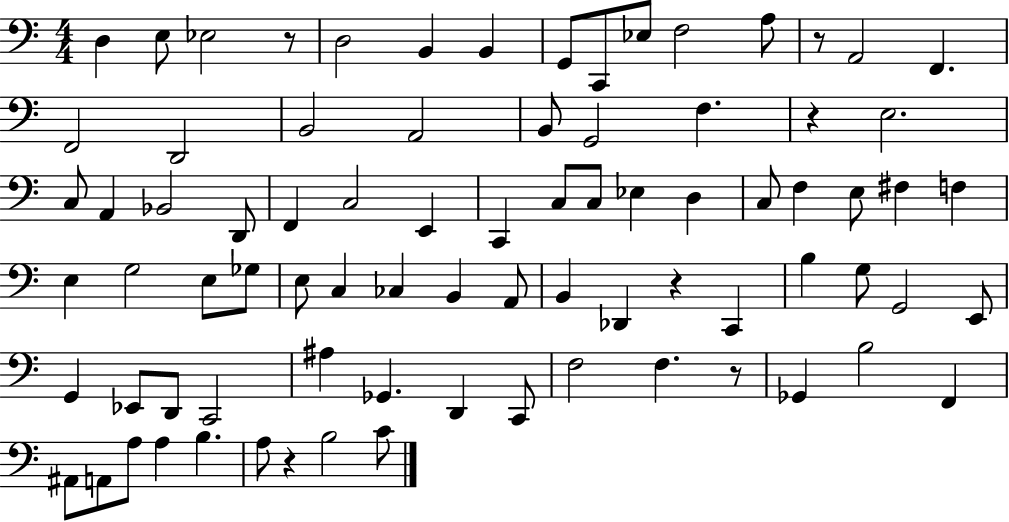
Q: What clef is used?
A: bass